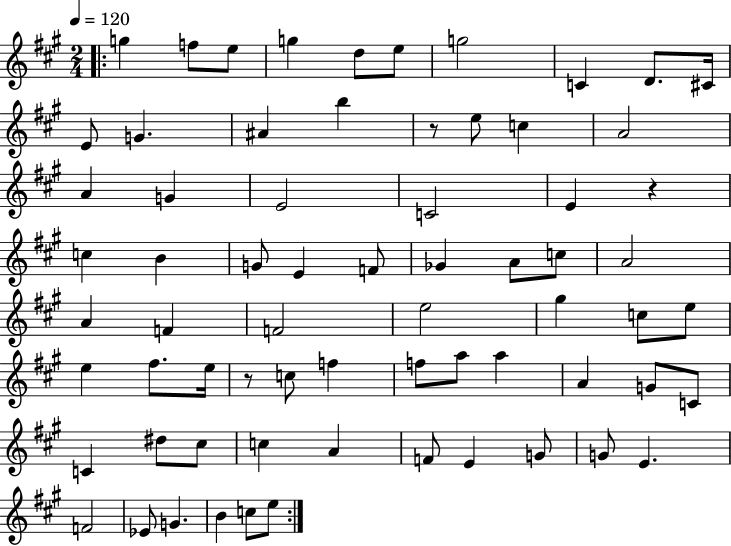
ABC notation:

X:1
T:
M:2/4
L:1/8
Q:1/4=120
K:A
|: =g2 =f e | =g2 d e | =g4 | =C2 D3/2 ^C/2 |
E =G3 | ^A2 b2 | z e =c2 | A4 |
A2 =G2 | E4 | =C4 | E2 z2 |
=c2 B2 | =G E2 =F | _G2 A =c | A4 |
A2 =F2 | =F4 | e4 | g2 =c e |
e2 f3/2 e/2 | z =c =f2 | =f a a2 | A2 =G =C |
=C2 ^d ^c | =c2 A2 | =F E2 =G | =G E3 |
=F4 | _E =G3 | B2 =c e :|